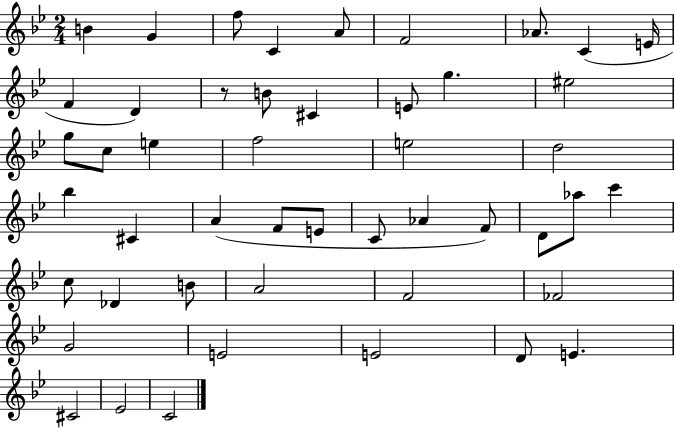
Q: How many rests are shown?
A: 1